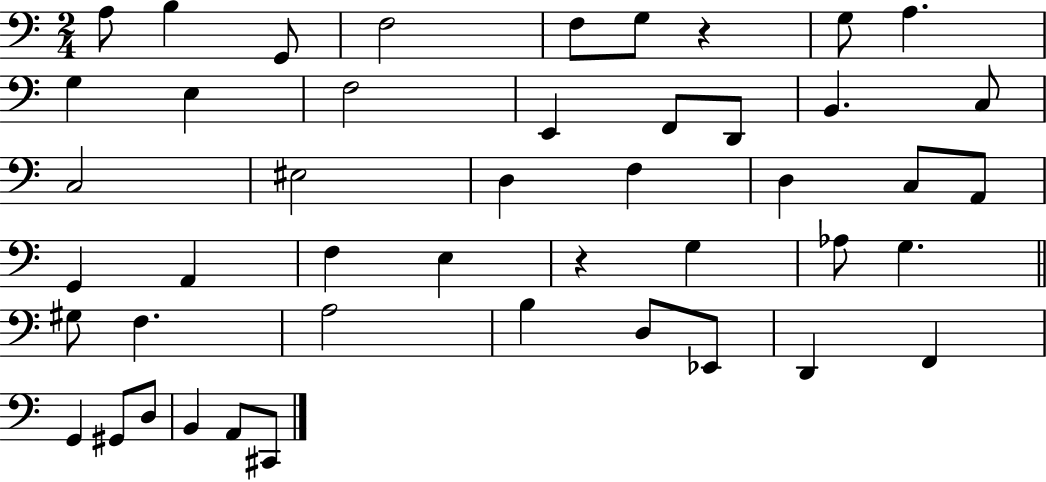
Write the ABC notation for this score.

X:1
T:
M:2/4
L:1/8
K:C clef=bass
A, B,2 G,, | F,4 | F, G, z2 | G, A,3 |
G,2 E,2 | F,4 | E,,2 F,, D,, | B,,3 C, |
C,4 | ^E,4 | D,2 F,2 | D,2 C, A,, |
G,,2 A,,2 | F,2 E,2 | z2 G,2 | _A, G,3 ||
K:Am clef=bass
^G, F,3 | A,4 | B,2 D, _E,, | D,,2 F,,2 |
G,,2 ^G,, D, | B,,2 A,, ^C,, |]